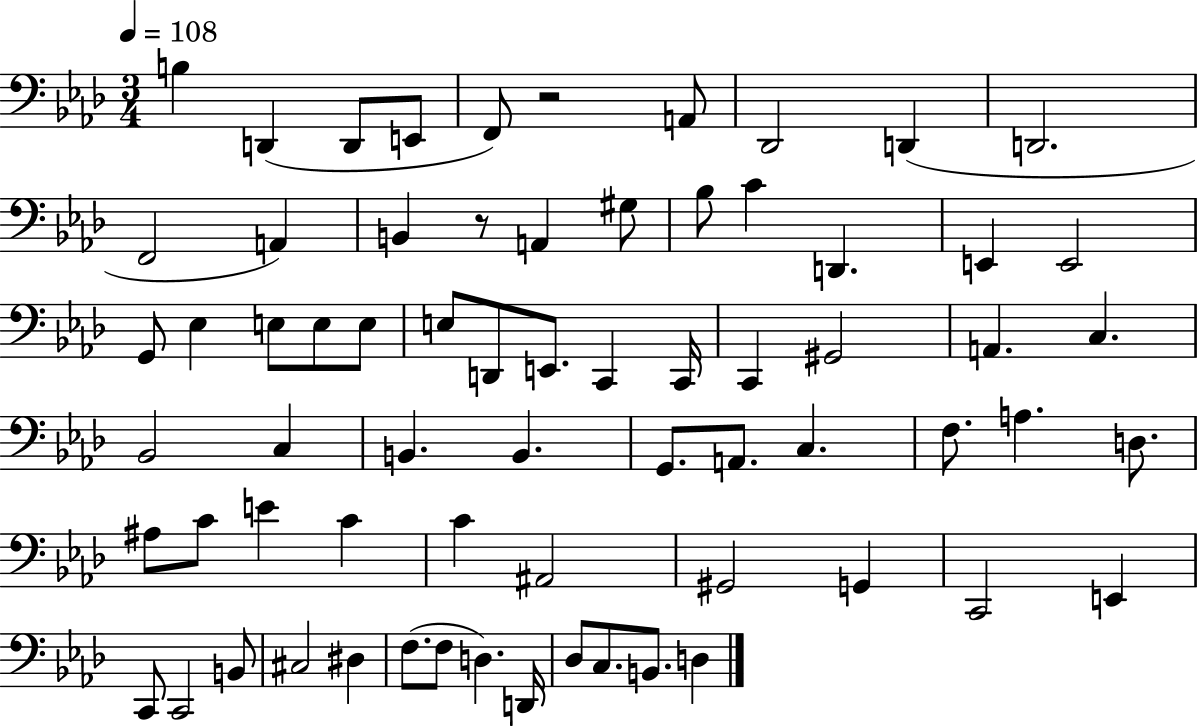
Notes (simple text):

B3/q D2/q D2/e E2/e F2/e R/h A2/e Db2/h D2/q D2/h. F2/h A2/q B2/q R/e A2/q G#3/e Bb3/e C4/q D2/q. E2/q E2/h G2/e Eb3/q E3/e E3/e E3/e E3/e D2/e E2/e. C2/q C2/s C2/q G#2/h A2/q. C3/q. Bb2/h C3/q B2/q. B2/q. G2/e. A2/e. C3/q. F3/e. A3/q. D3/e. A#3/e C4/e E4/q C4/q C4/q A#2/h G#2/h G2/q C2/h E2/q C2/e C2/h B2/e C#3/h D#3/q F3/e. F3/e D3/q. D2/s Db3/e C3/e. B2/e. D3/q